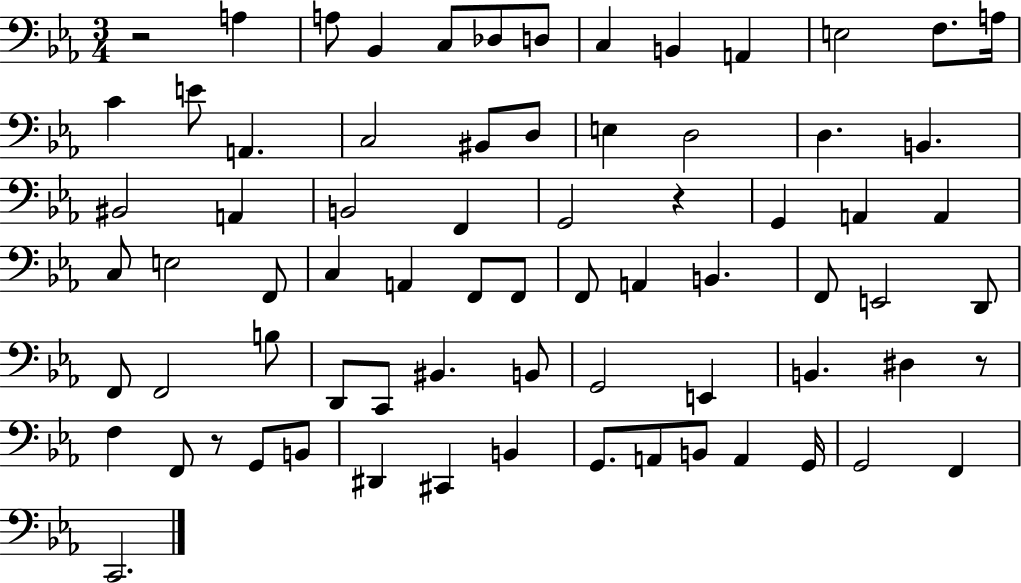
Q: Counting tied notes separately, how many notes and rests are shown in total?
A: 73